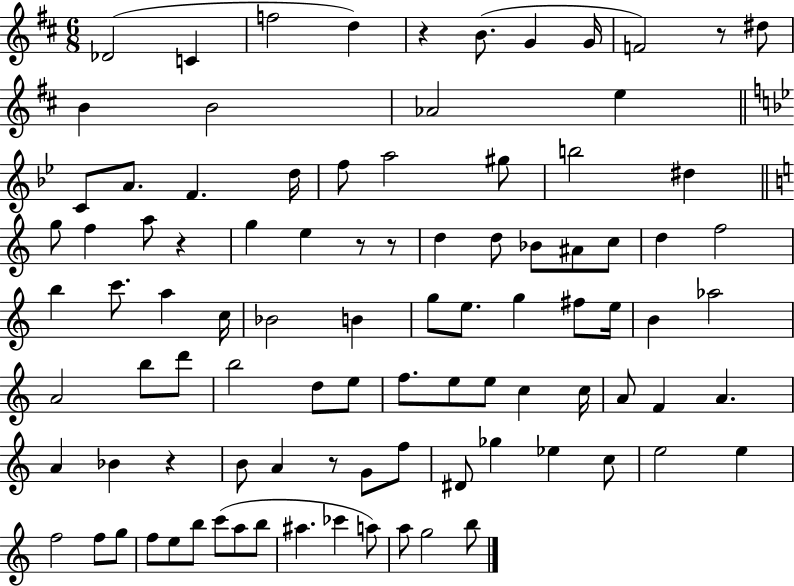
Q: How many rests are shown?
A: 7